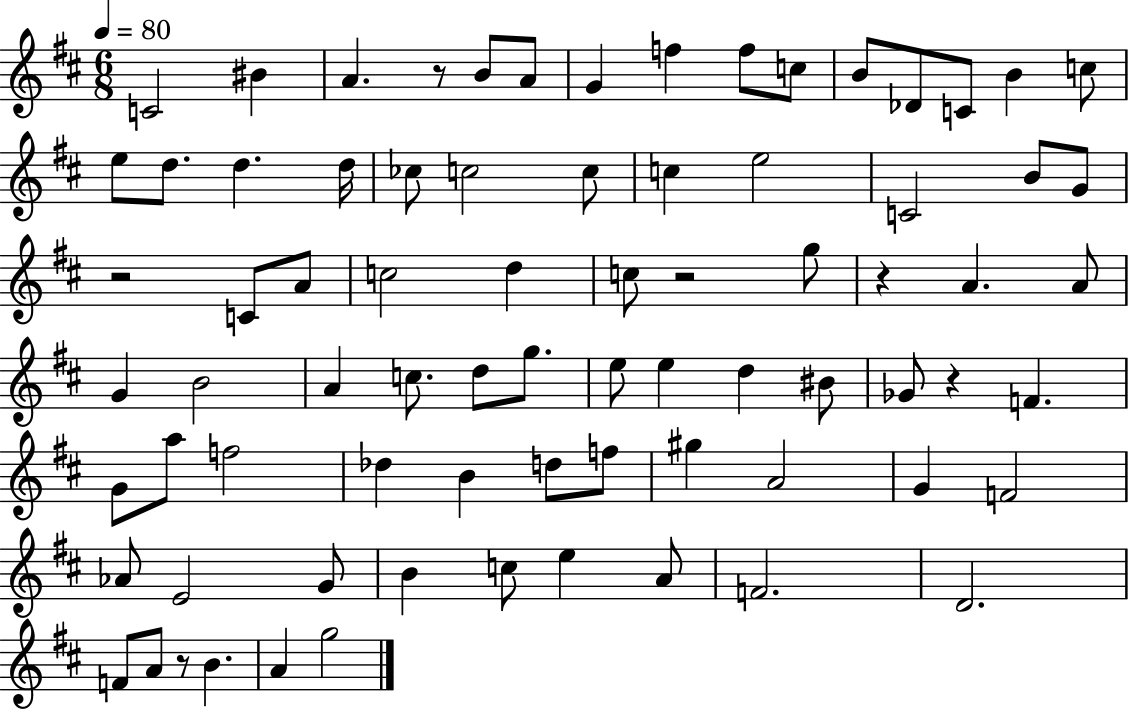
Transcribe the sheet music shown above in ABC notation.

X:1
T:
M:6/8
L:1/8
Q:1/4=80
K:D
=C4 ^B2 | A3 z B A | G2 =f2 =f =c | B _D =C B2 =c |
e d3/2 d3 d/2 | _c =c4 =c | =c2 e4 | =C4 B G |
z4 =C A | =c4 d2 | =c z4 g | z2 A3 A |
G2 B4 | A2 =c3/2 d g3/2 | e e2 d2 ^B | _G z2 =F3 |
G a =f4 | _d2 B2 =d =f | ^g2 A4 | G2 =F4 |
_A E4 G | B2 =c e2 A | =F6 | D6 |
=F A z B3 | A2 g4 |]